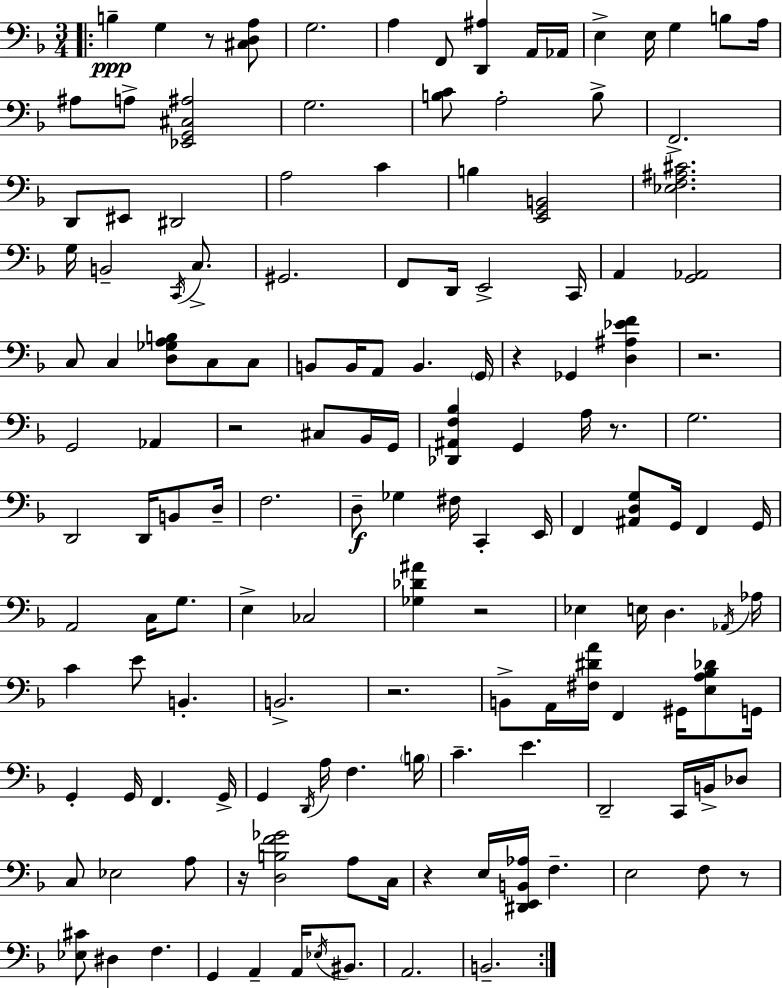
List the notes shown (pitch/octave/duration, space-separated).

B3/q G3/q R/e [C#3,D3,A3]/e G3/h. A3/q F2/e [D2,A#3]/q A2/s Ab2/s E3/q E3/s G3/q B3/e A3/s A#3/e A3/e [Eb2,G2,C#3,A#3]/h G3/h. [B3,C4]/e A3/h B3/e F2/h. D2/e E#2/e D#2/h A3/h C4/q B3/q [E2,G2,B2]/h [Eb3,F3,A#3,C#4]/h. G3/s B2/h {C2/s} C3/e. G#2/h. F2/e D2/s E2/h C2/s A2/q [G2,Ab2]/h C3/e C3/q [D3,Gb3,A3,B3]/e C3/e C3/e B2/e B2/s A2/e B2/q. G2/s R/q Gb2/q [D3,A#3,Eb4,F4]/q R/h. G2/h Ab2/q R/h C#3/e Bb2/s G2/s [Db2,A#2,F3,Bb3]/q G2/q A3/s R/e. G3/h. D2/h D2/s B2/e D3/s F3/h. D3/e Gb3/q F#3/s C2/q E2/s F2/q [A#2,D3,G3]/e G2/s F2/q G2/s A2/h C3/s G3/e. E3/q Cb3/h [Gb3,Db4,A#4]/q R/h Eb3/q E3/s D3/q. {Ab2/s} Ab3/s C4/q E4/e B2/q. B2/h. R/h. B2/e A2/s [F#3,D#4,A4]/s F2/q G#2/s [E3,A3,Bb3,Db4]/e G2/s G2/q G2/s F2/q. G2/s G2/q {D2/s} A3/s F3/q. B3/s C4/q. E4/q. D2/h C2/s B2/s Db3/e C3/e Eb3/h A3/e R/s [D3,B3,F4,Gb4]/h A3/e C3/s R/q E3/s [D#2,E2,B2,Ab3]/s F3/q. E3/h F3/e R/e [Eb3,C#4]/e D#3/q F3/q. G2/q A2/q A2/s {Eb3/s} B#2/e. A2/h. B2/h.